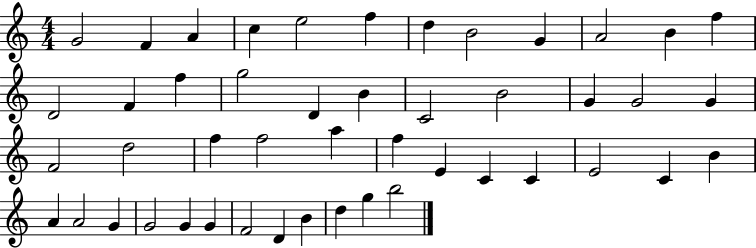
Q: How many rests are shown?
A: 0